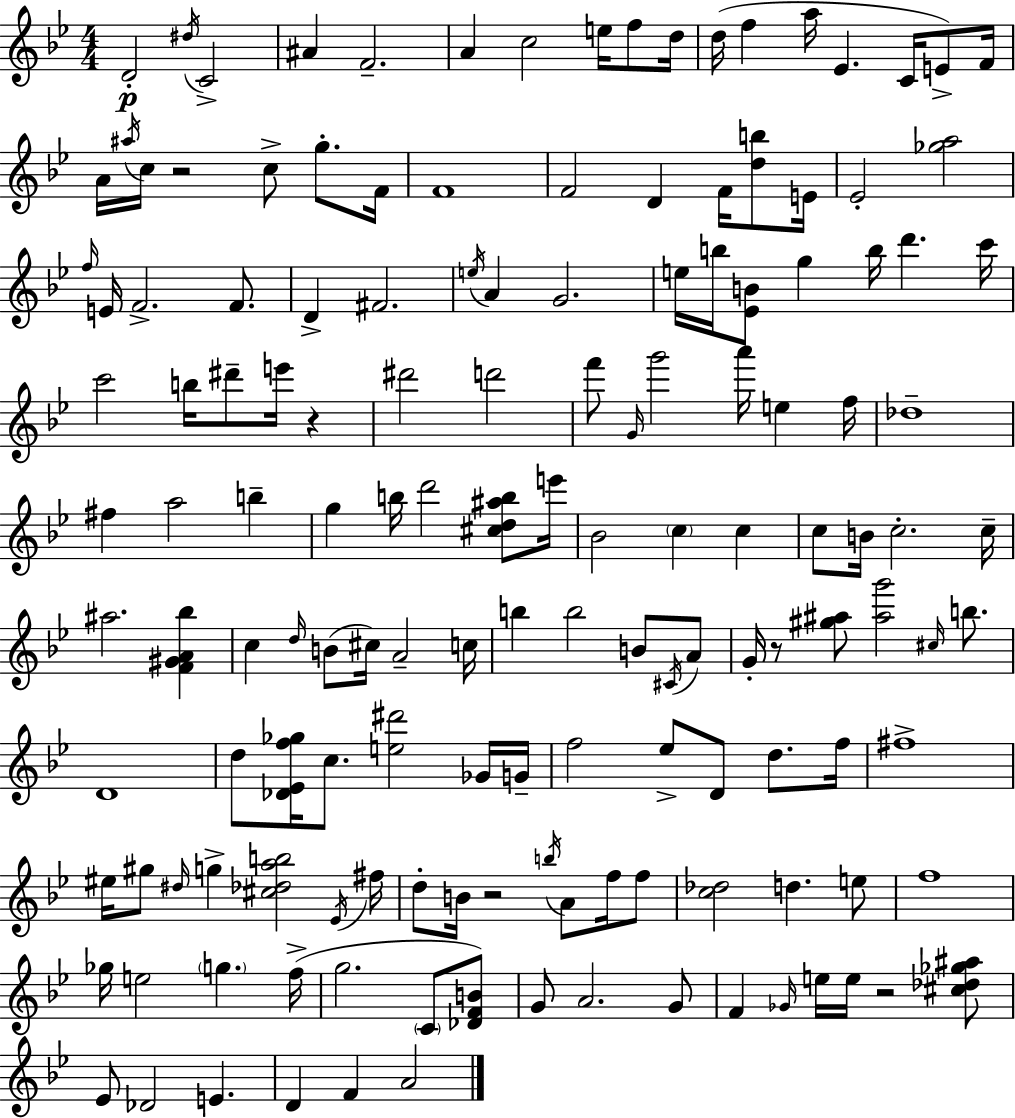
D4/h {D#5/s} C4/h A#4/q F4/h. A4/q C5/h E5/s F5/e D5/s D5/s F5/q A5/s Eb4/q. C4/s E4/e F4/s A4/s {A#5/s} C5/s R/h C5/e G5/e. F4/s F4/w F4/h D4/q F4/s [D5,B5]/e E4/s Eb4/h [Gb5,A5]/h {F5/s} E4/s F4/h. F4/e. D4/q F#4/h. {E5/s} A4/q G4/h. E5/s B5/s [Eb4,B4]/e G5/q B5/s D6/q. C6/s C6/h B5/s D#6/e E6/s R/q D#6/h D6/h F6/e {G4/s} G6/h A6/s E5/q F5/s Db5/w F#5/q A5/h B5/q G5/q B5/s D6/h [C#5,D5,A#5,B5]/e E6/s Bb4/h C5/q C5/q C5/e B4/s C5/h. C5/s A#5/h. [F4,G#4,A4,Bb5]/q C5/q {D5/s} B4/e C#5/s A4/h C5/s B5/q B5/h B4/e {C#4/s} A4/e G4/s R/e [G#5,A#5]/e [A#5,G6]/h {C#5/s} B5/e. D4/w D5/e [Db4,Eb4,F5,Gb5]/s C5/e. [E5,D#6]/h Gb4/s G4/s F5/h Eb5/e D4/e D5/e. F5/s F#5/w E#5/s G#5/e {D#5/s} G5/q [C#5,Db5,A5,B5]/h {Eb4/s} F#5/s D5/e B4/s R/h {B5/s} A4/e F5/s F5/e [C5,Db5]/h D5/q. E5/e F5/w Gb5/s E5/h G5/q. F5/s G5/h. C4/e [Db4,F4,B4]/e G4/e A4/h. G4/e F4/q {Gb4/s} E5/s E5/s R/h [C#5,Db5,Gb5,A#5]/e Eb4/e Db4/h E4/q. D4/q F4/q A4/h